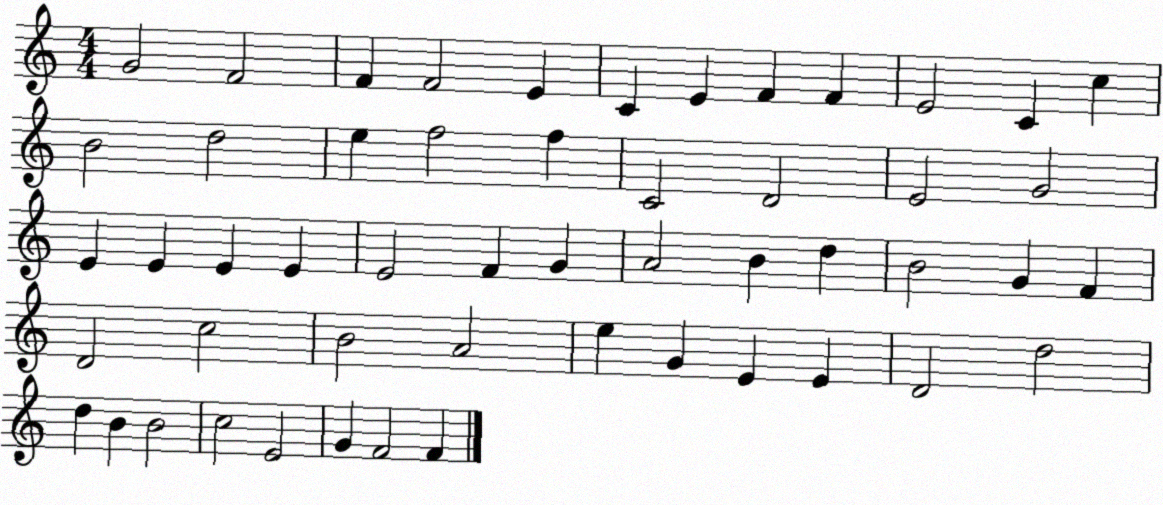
X:1
T:
M:4/4
L:1/8
K:C
G4 F4 | F2 F4 E2 | C2 E2 F2 F2 | E4 C2 c2 |
B4 d4 | e2 f4 f2 | C4 D4 | E4 G4 |
E2 E2 E2 E2 | E4 F2 G2 | A4 B2 d2 | B4 G2 F2 |
D4 c4 | B4 A4 | e2 G2 E2 E2 | D4 d4 |
d2 B2 B4 | c4 E4 | G2 F4 F2 |]